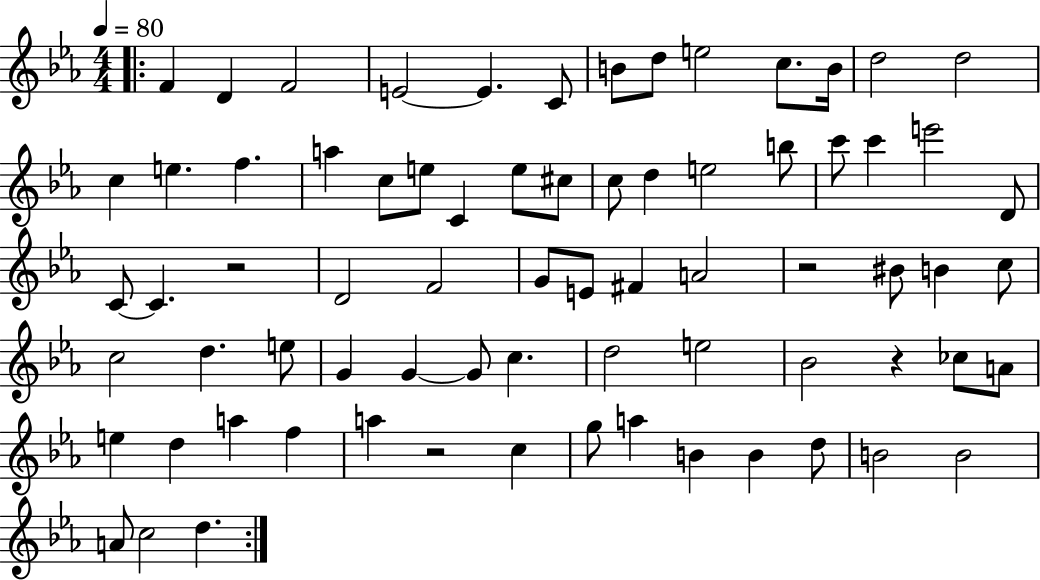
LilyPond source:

{
  \clef treble
  \numericTimeSignature
  \time 4/4
  \key ees \major
  \tempo 4 = 80
  \repeat volta 2 { \bar ".|:" f'4 d'4 f'2 | e'2~ e'4. c'8 | b'8 d''8 e''2 c''8. b'16 | d''2 d''2 | \break c''4 e''4. f''4. | a''4 c''8 e''8 c'4 e''8 cis''8 | c''8 d''4 e''2 b''8 | c'''8 c'''4 e'''2 d'8 | \break c'8~ c'4. r2 | d'2 f'2 | g'8 e'8 fis'4 a'2 | r2 bis'8 b'4 c''8 | \break c''2 d''4. e''8 | g'4 g'4~ g'8 c''4. | d''2 e''2 | bes'2 r4 ces''8 a'8 | \break e''4 d''4 a''4 f''4 | a''4 r2 c''4 | g''8 a''4 b'4 b'4 d''8 | b'2 b'2 | \break a'8 c''2 d''4. | }
}